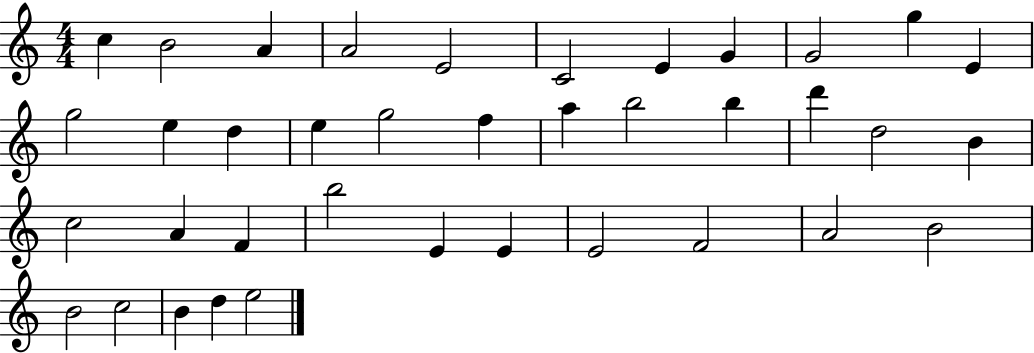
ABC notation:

X:1
T:
M:4/4
L:1/8
K:C
c2 B4 A2 | A4 E4 | C4 E2 G2 | G4 g2 E2 |
g4 e2 d2 | e2 g4 f2 | a2 b4 b2 | d'2 d4 B2 |
c4 A2 F2 | b4 E2 E2 | E4 F4 | A4 B4 |
B4 c4 | B2 d2 e4 |]